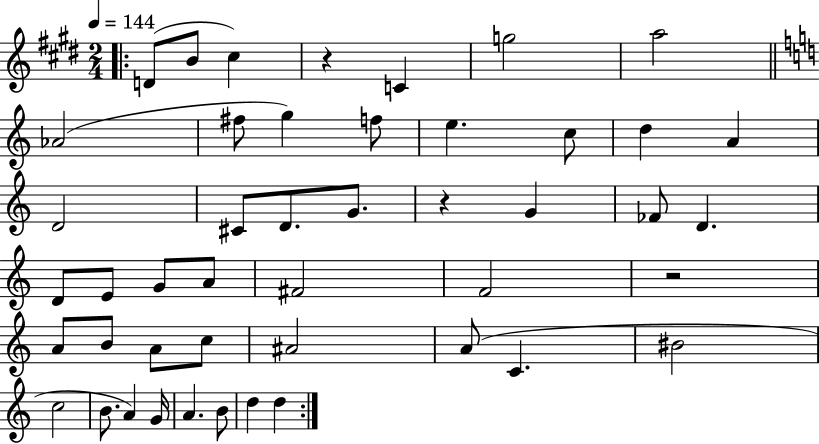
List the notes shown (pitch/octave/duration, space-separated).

D4/e B4/e C#5/q R/q C4/q G5/h A5/h Ab4/h F#5/e G5/q F5/e E5/q. C5/e D5/q A4/q D4/h C#4/e D4/e. G4/e. R/q G4/q Fb4/e D4/q. D4/e E4/e G4/e A4/e F#4/h F4/h R/h A4/e B4/e A4/e C5/e A#4/h A4/e C4/q. B#4/h C5/h B4/e. A4/q G4/s A4/q. B4/e D5/q D5/q